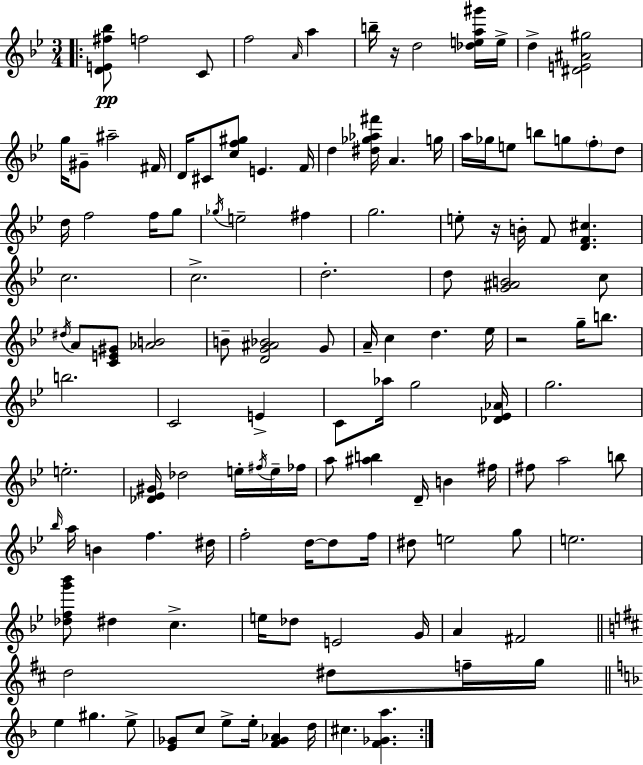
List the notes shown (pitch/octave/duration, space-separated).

[D4,E4,F#5,Bb5]/e F5/h C4/e F5/h {A4/s} A5/q B5/s R/s D5/h [Db5,E5,A5,G#6]/s E5/s D5/q [D#4,E4,A#4,G#5]/h G5/s G#4/e A#5/h F#4/s D4/s C#4/e [C5,F5,G#5]/e E4/q. F4/s D5/q [D#5,Gb5,Ab5,F#6]/s A4/q. G5/s A5/s Gb5/s E5/e B5/e G5/e F5/e D5/e D5/s F5/h F5/s G5/e {Gb5/s} E5/h F#5/q G5/h. E5/e R/s B4/s F4/e [D4,F4,C#5]/q. C5/h. C5/h. D5/h. D5/e [G4,A#4,B4]/h C5/e {D#5/s} A4/e [C4,E4,G#4]/e [Ab4,B4]/h B4/e [D4,G4,A#4,Bb4]/h G4/e A4/s C5/q D5/q. Eb5/s R/h G5/s B5/e. B5/h. C4/h E4/q C4/e Ab5/s G5/h [Db4,Eb4,Ab4]/s G5/h. E5/h. [Db4,Eb4,G#4]/s Db5/h E5/s {F#5/s} E5/s Fb5/s A5/e [A#5,B5]/q D4/s B4/q F#5/s F#5/e A5/h B5/e {Bb5/s} A5/s B4/q F5/q. D#5/s F5/h D5/s D5/e F5/s D#5/e E5/h G5/e E5/h. [Db5,F5,G6,Bb6]/e D#5/q C5/q. E5/s Db5/e E4/h G4/s A4/q F#4/h D5/h D#5/e F5/s G5/s E5/q G#5/q. E5/e [E4,Gb4]/e C5/e E5/e E5/s [F4,Gb4,Ab4]/q D5/s C#5/q. [F4,Gb4,A5]/q.